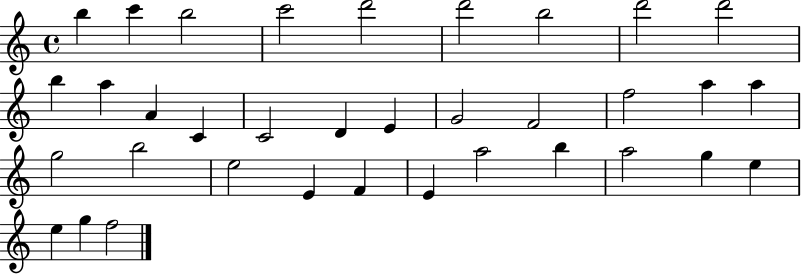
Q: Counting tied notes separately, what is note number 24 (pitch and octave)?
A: E5